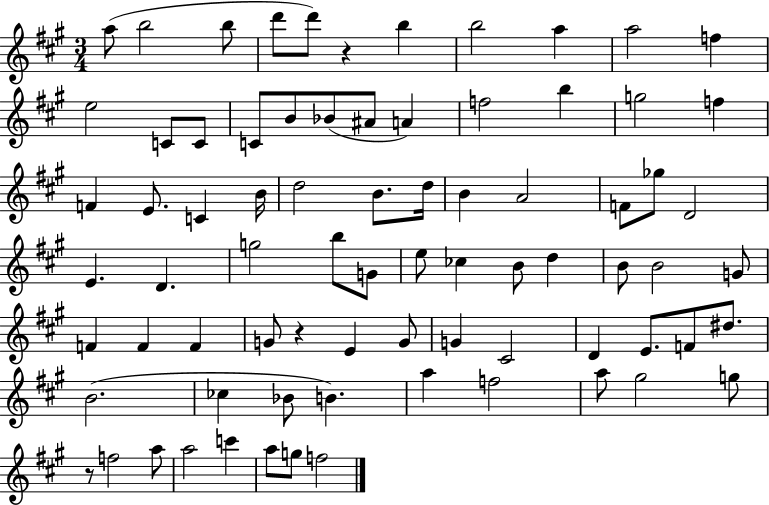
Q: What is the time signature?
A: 3/4